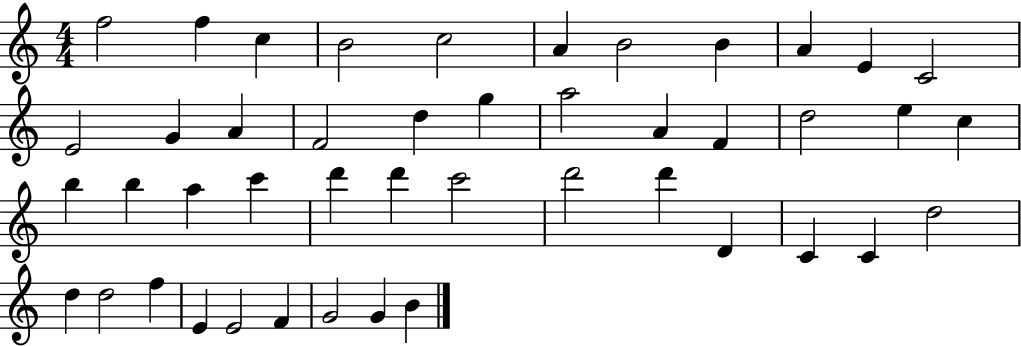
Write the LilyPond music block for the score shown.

{
  \clef treble
  \numericTimeSignature
  \time 4/4
  \key c \major
  f''2 f''4 c''4 | b'2 c''2 | a'4 b'2 b'4 | a'4 e'4 c'2 | \break e'2 g'4 a'4 | f'2 d''4 g''4 | a''2 a'4 f'4 | d''2 e''4 c''4 | \break b''4 b''4 a''4 c'''4 | d'''4 d'''4 c'''2 | d'''2 d'''4 d'4 | c'4 c'4 d''2 | \break d''4 d''2 f''4 | e'4 e'2 f'4 | g'2 g'4 b'4 | \bar "|."
}